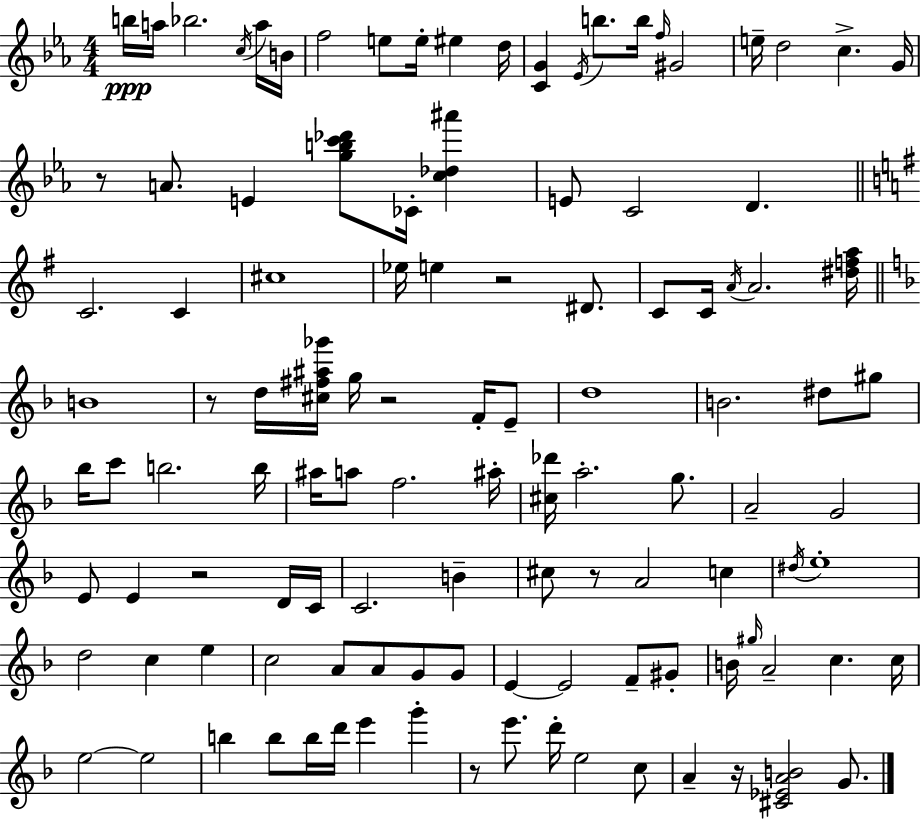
{
  \clef treble
  \numericTimeSignature
  \time 4/4
  \key c \minor
  b''16\ppp a''16 bes''2. \acciaccatura { c''16 } a''16 b'16 | f''2 e''8 e''16-. eis''4 d''16 | <c' g'>4 \acciaccatura { ees'16 } b''8. b''16 \grace { f''16 } gis'2 | e''16-- d''2 c''4.-> g'16 | \break r8 a'8. e'4 <g'' b'' c''' des'''>8 ces'16-. <c'' des'' ais'''>4 | e'8 c'2 d'4. | \bar "||" \break \key g \major c'2. c'4 | cis''1 | ees''16 e''4 r2 dis'8. | c'8 c'16 \acciaccatura { a'16 } a'2. <dis'' f'' a''>16 | \break \bar "||" \break \key d \minor b'1 | r8 d''16 <cis'' fis'' ais'' ges'''>16 g''16 r2 f'16-. e'8-- | d''1 | b'2. dis''8 gis''8 | \break bes''16 c'''8 b''2. b''16 | ais''16 a''8 f''2. ais''16-. | <cis'' des'''>16 a''2.-. g''8. | a'2-- g'2 | \break e'8 e'4 r2 d'16 c'16 | c'2. b'4-- | cis''8 r8 a'2 c''4 | \acciaccatura { dis''16 } e''1-. | \break d''2 c''4 e''4 | c''2 a'8 a'8 g'8 g'8 | e'4~ e'2 f'8-- gis'8-. | b'16 \grace { gis''16 } a'2-- c''4. c''16 | \break e''2~ e''2 | b''4 b''8 b''16 d'''16 e'''4 g'''4-. | r8 e'''8. d'''16-. e''2 c''8 | a'4-- r16 <cis' ees' a' b'>2 g'8. | \break \bar "|."
}